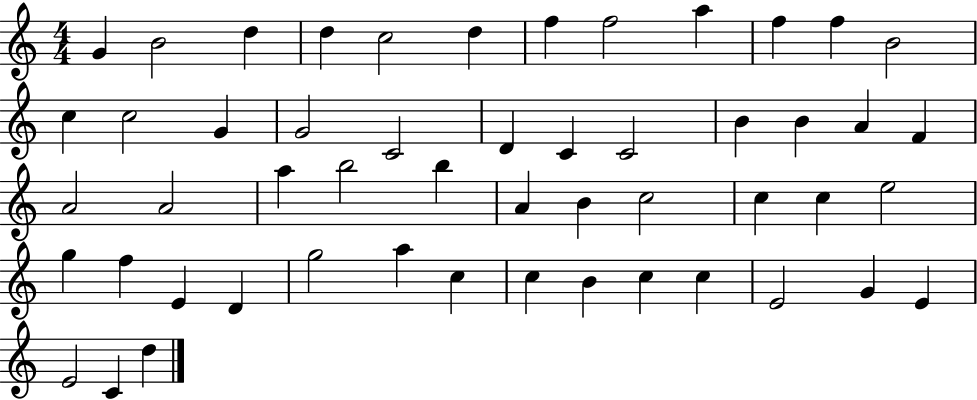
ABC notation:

X:1
T:
M:4/4
L:1/8
K:C
G2 B4 d2 | d2 c4 d2 | f2 f4 a2 | f2 f2 B4 |
c2 c4 G2 | G4 C4 | D2 C2 C4 | B2 B2 A2 F2 |
A4 A4 | a2 b4 b2 | A2 B2 c4 | c2 c2 e4 |
g2 f2 E2 D2 | g4 a2 c2 | c2 B2 c2 c2 | E4 G2 E2 |
E4 C2 d2 |]